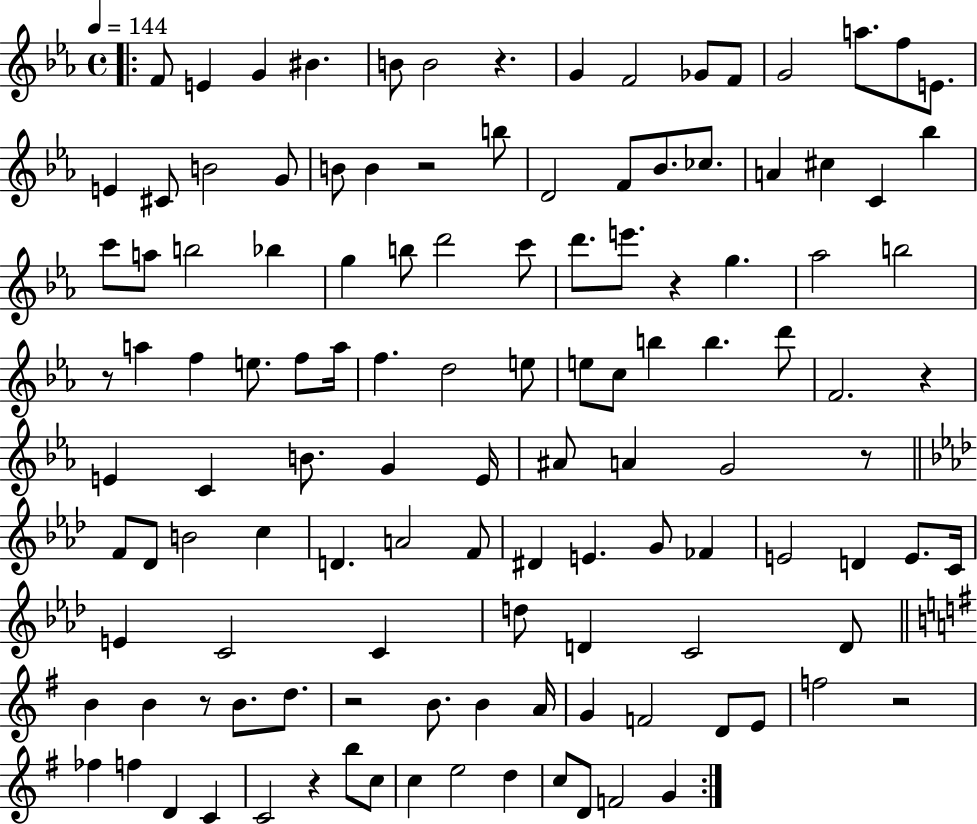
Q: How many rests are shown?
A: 10